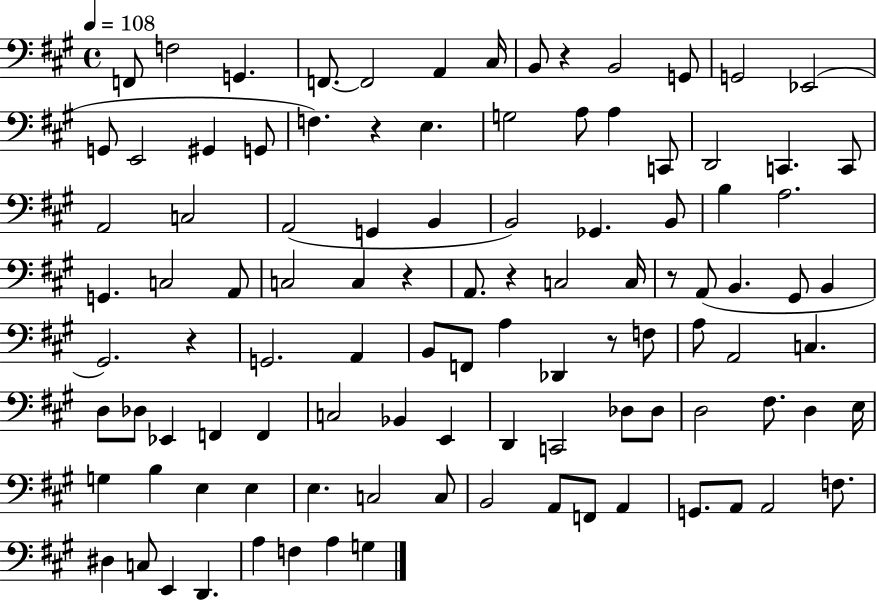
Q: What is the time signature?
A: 4/4